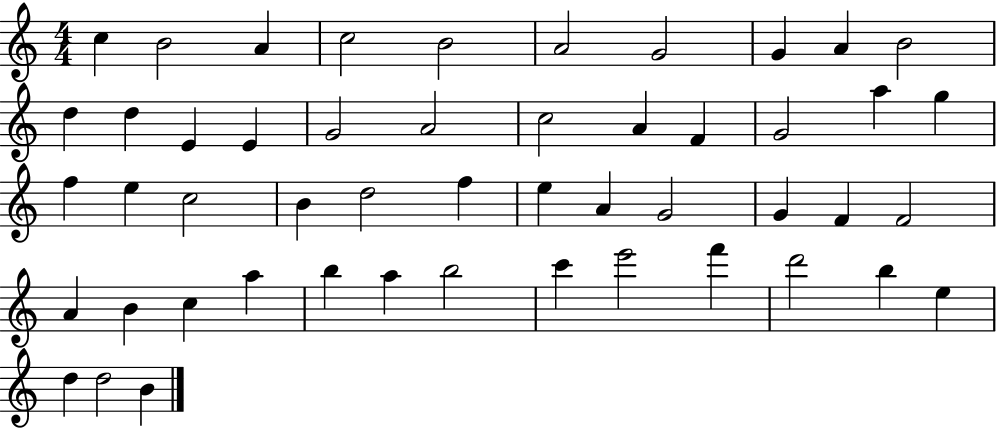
{
  \clef treble
  \numericTimeSignature
  \time 4/4
  \key c \major
  c''4 b'2 a'4 | c''2 b'2 | a'2 g'2 | g'4 a'4 b'2 | \break d''4 d''4 e'4 e'4 | g'2 a'2 | c''2 a'4 f'4 | g'2 a''4 g''4 | \break f''4 e''4 c''2 | b'4 d''2 f''4 | e''4 a'4 g'2 | g'4 f'4 f'2 | \break a'4 b'4 c''4 a''4 | b''4 a''4 b''2 | c'''4 e'''2 f'''4 | d'''2 b''4 e''4 | \break d''4 d''2 b'4 | \bar "|."
}